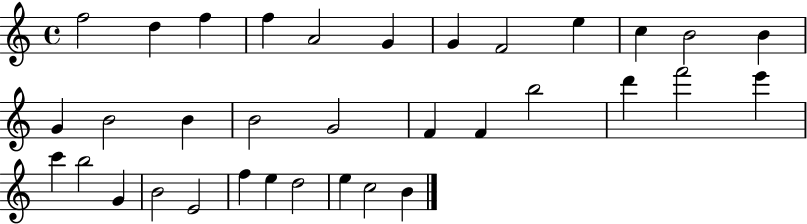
X:1
T:
M:C
L:1/8
K:C
f4 d2 f2 | f2 A4 G2 | G2 F4 e2 | c2 B4 B2 |
G2 B4 B2 | B4 G4 | F2 F2 b4 | d'2 f'4 e'2 |
c'2 b4 G2 | B4 E4 | f2 e2 d4 | e2 c4 B2 |]